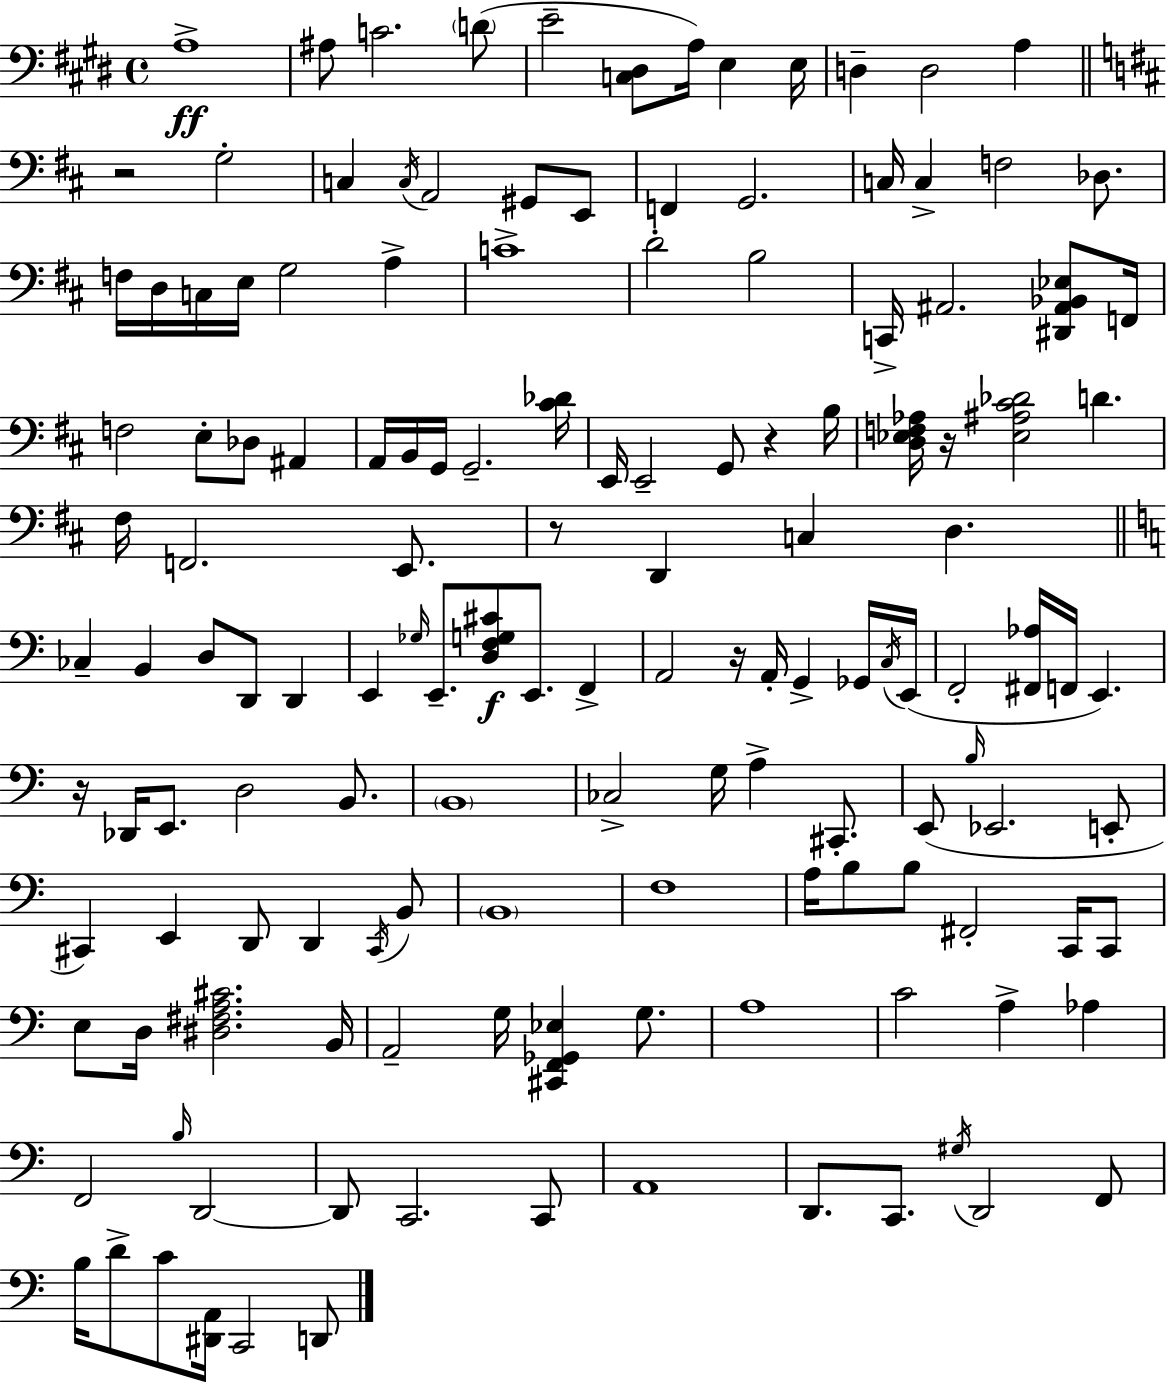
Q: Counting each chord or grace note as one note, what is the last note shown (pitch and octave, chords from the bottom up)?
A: D2